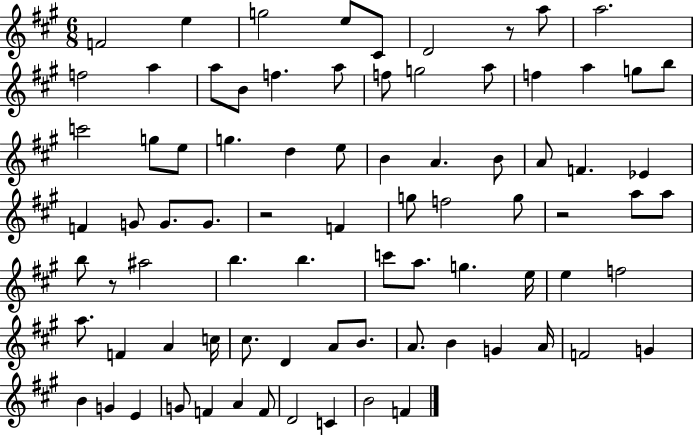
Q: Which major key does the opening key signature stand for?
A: A major